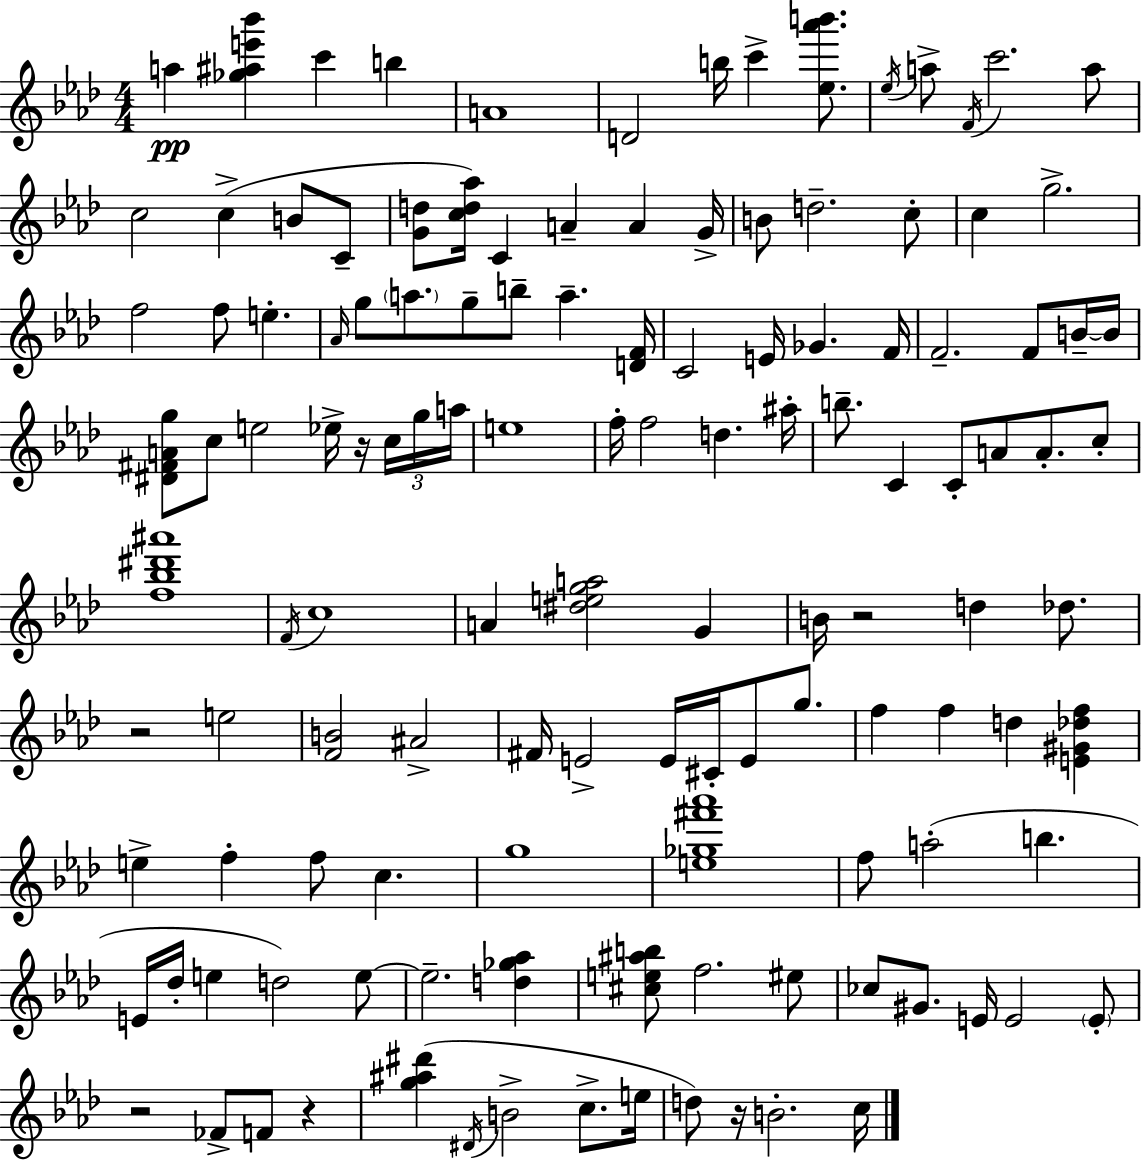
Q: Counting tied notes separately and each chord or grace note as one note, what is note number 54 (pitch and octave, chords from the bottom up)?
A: A5